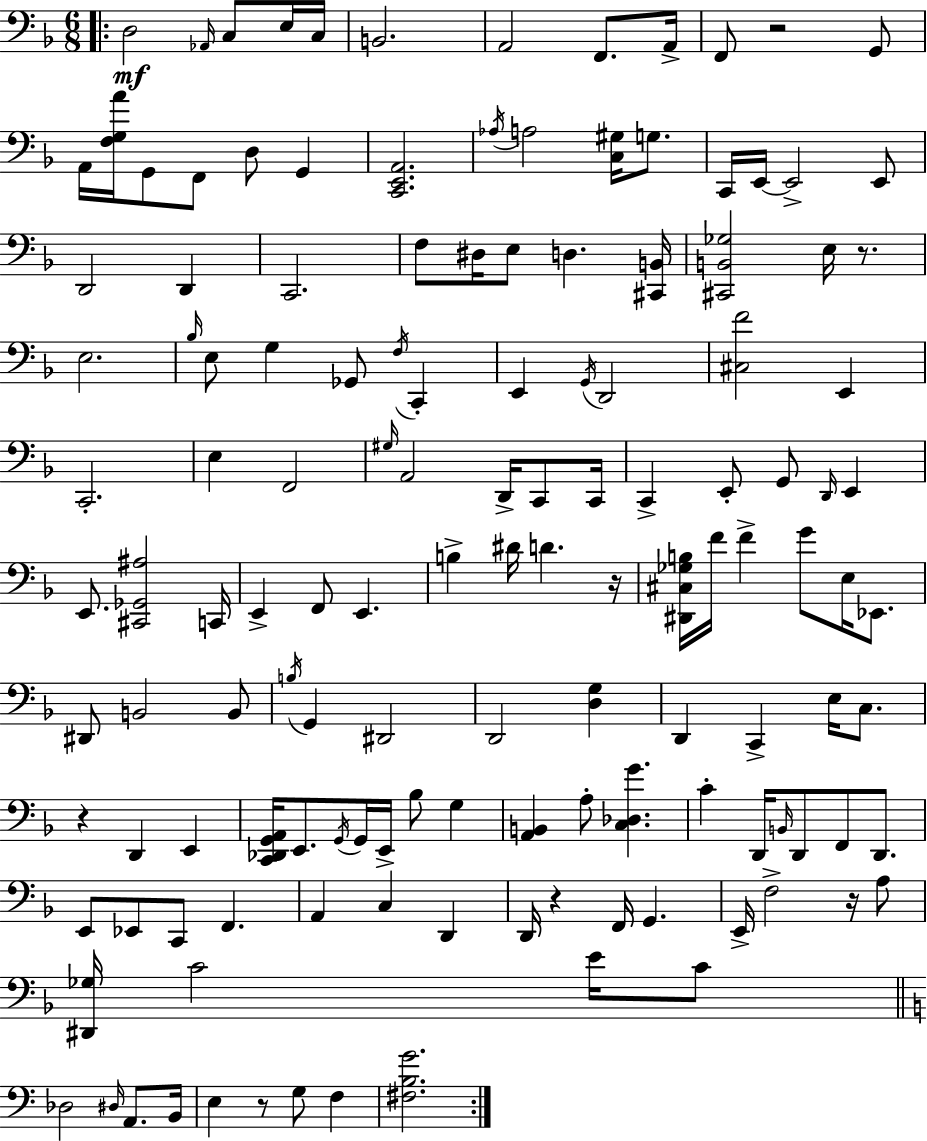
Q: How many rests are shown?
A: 7